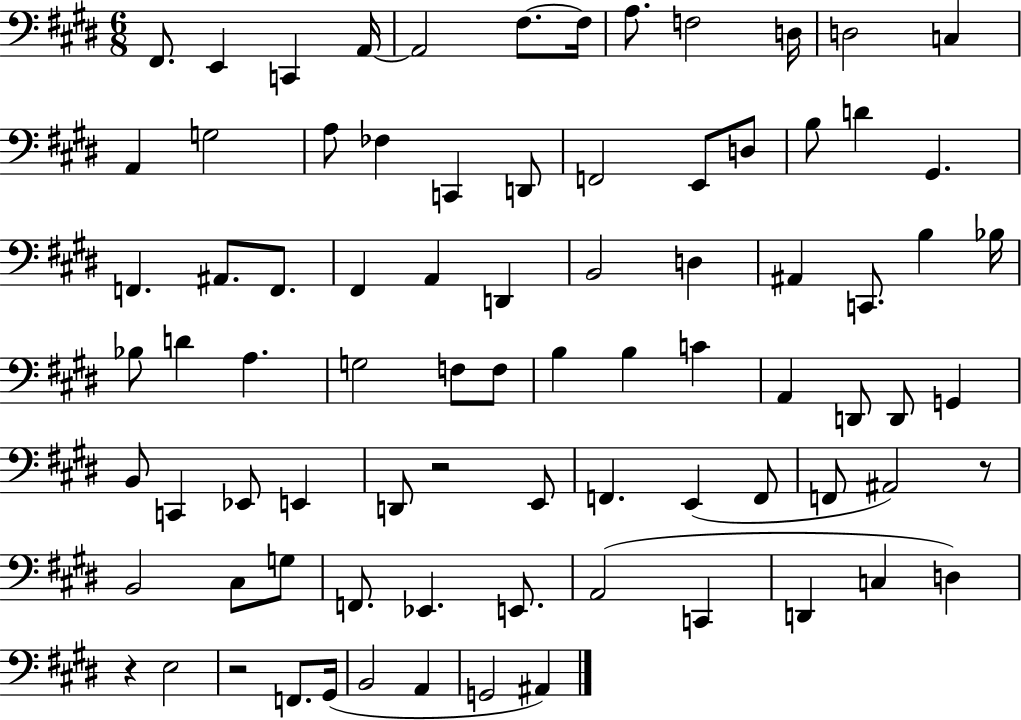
F#2/e. E2/q C2/q A2/s A2/h F#3/e. F#3/s A3/e. F3/h D3/s D3/h C3/q A2/q G3/h A3/e Fb3/q C2/q D2/e F2/h E2/e D3/e B3/e D4/q G#2/q. F2/q. A#2/e. F2/e. F#2/q A2/q D2/q B2/h D3/q A#2/q C2/e. B3/q Bb3/s Bb3/e D4/q A3/q. G3/h F3/e F3/e B3/q B3/q C4/q A2/q D2/e D2/e G2/q B2/e C2/q Eb2/e E2/q D2/e R/h E2/e F2/q. E2/q F2/e F2/e A#2/h R/e B2/h C#3/e G3/e F2/e. Eb2/q. E2/e. A2/h C2/q D2/q C3/q D3/q R/q E3/h R/h F2/e. G#2/s B2/h A2/q G2/h A#2/q